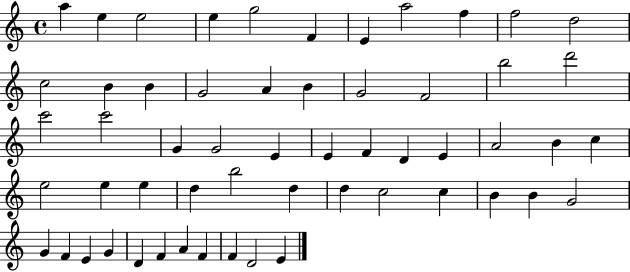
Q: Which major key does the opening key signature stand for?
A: C major